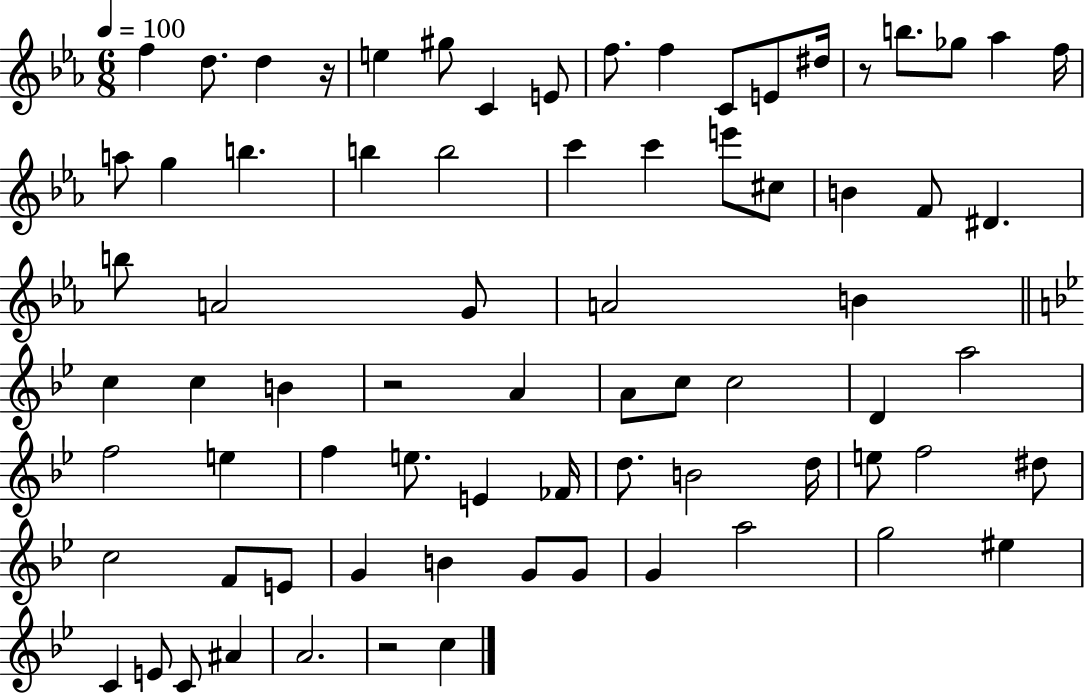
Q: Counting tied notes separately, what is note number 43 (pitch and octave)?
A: F5